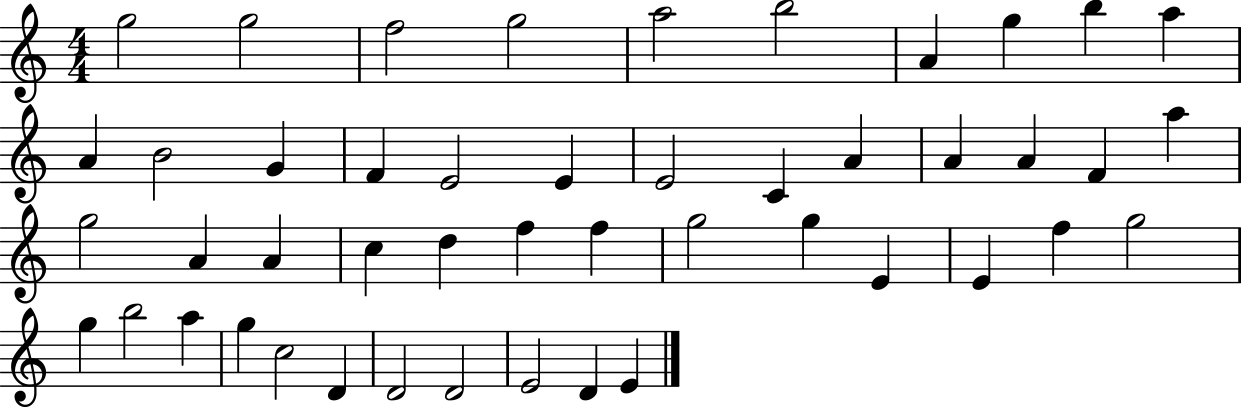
G5/h G5/h F5/h G5/h A5/h B5/h A4/q G5/q B5/q A5/q A4/q B4/h G4/q F4/q E4/h E4/q E4/h C4/q A4/q A4/q A4/q F4/q A5/q G5/h A4/q A4/q C5/q D5/q F5/q F5/q G5/h G5/q E4/q E4/q F5/q G5/h G5/q B5/h A5/q G5/q C5/h D4/q D4/h D4/h E4/h D4/q E4/q